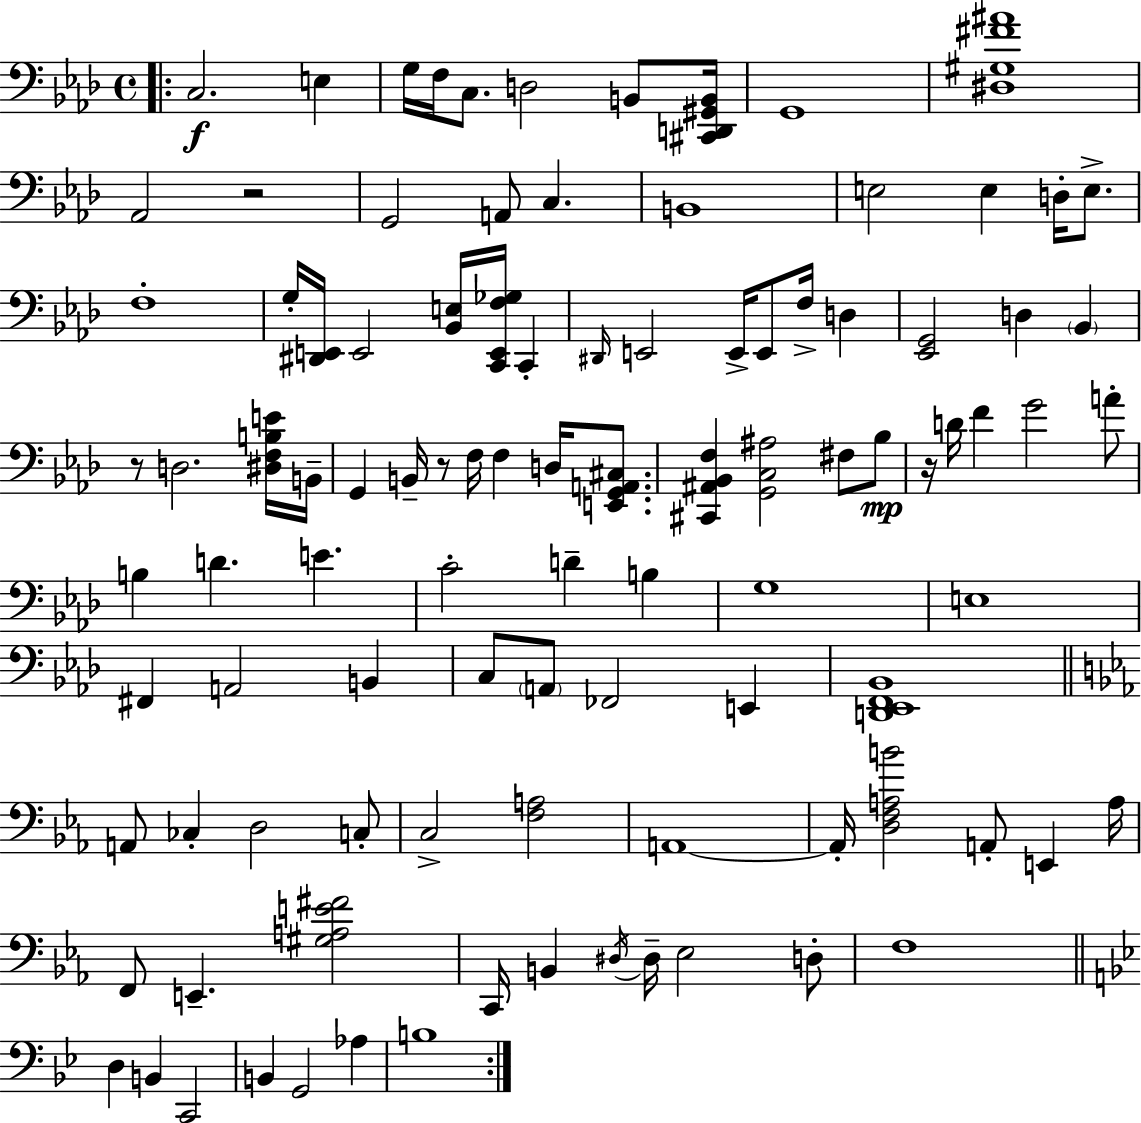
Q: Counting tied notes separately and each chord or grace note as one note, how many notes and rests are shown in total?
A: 101